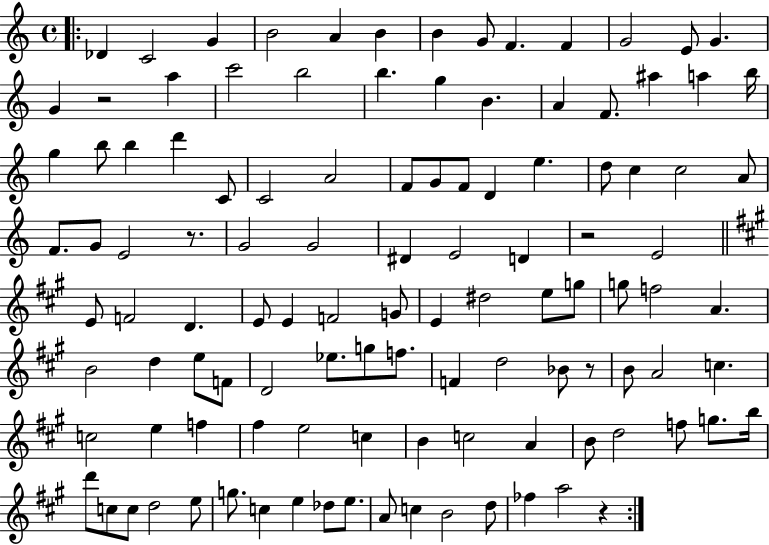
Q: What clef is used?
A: treble